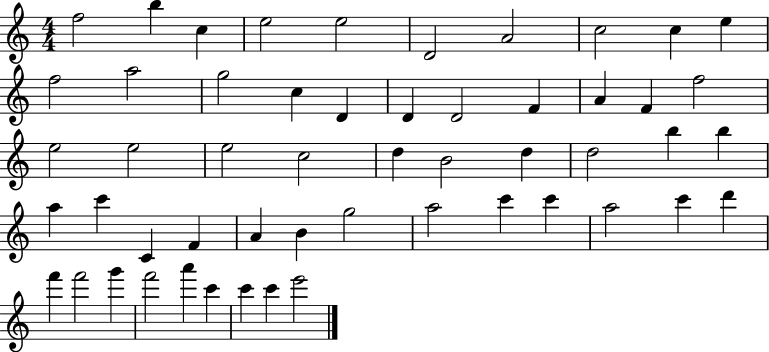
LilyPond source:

{
  \clef treble
  \numericTimeSignature
  \time 4/4
  \key c \major
  f''2 b''4 c''4 | e''2 e''2 | d'2 a'2 | c''2 c''4 e''4 | \break f''2 a''2 | g''2 c''4 d'4 | d'4 d'2 f'4 | a'4 f'4 f''2 | \break e''2 e''2 | e''2 c''2 | d''4 b'2 d''4 | d''2 b''4 b''4 | \break a''4 c'''4 c'4 f'4 | a'4 b'4 g''2 | a''2 c'''4 c'''4 | a''2 c'''4 d'''4 | \break f'''4 f'''2 g'''4 | f'''2 a'''4 c'''4 | c'''4 c'''4 e'''2 | \bar "|."
}